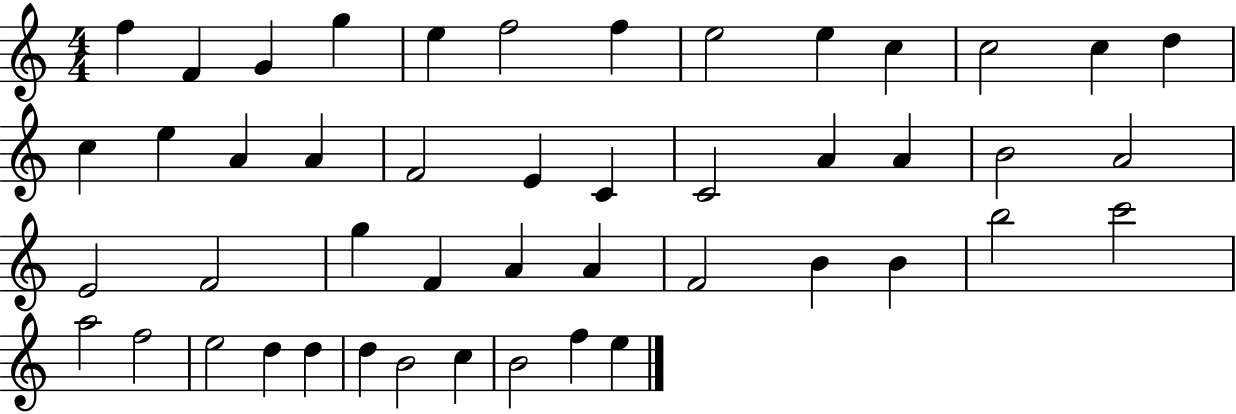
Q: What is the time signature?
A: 4/4